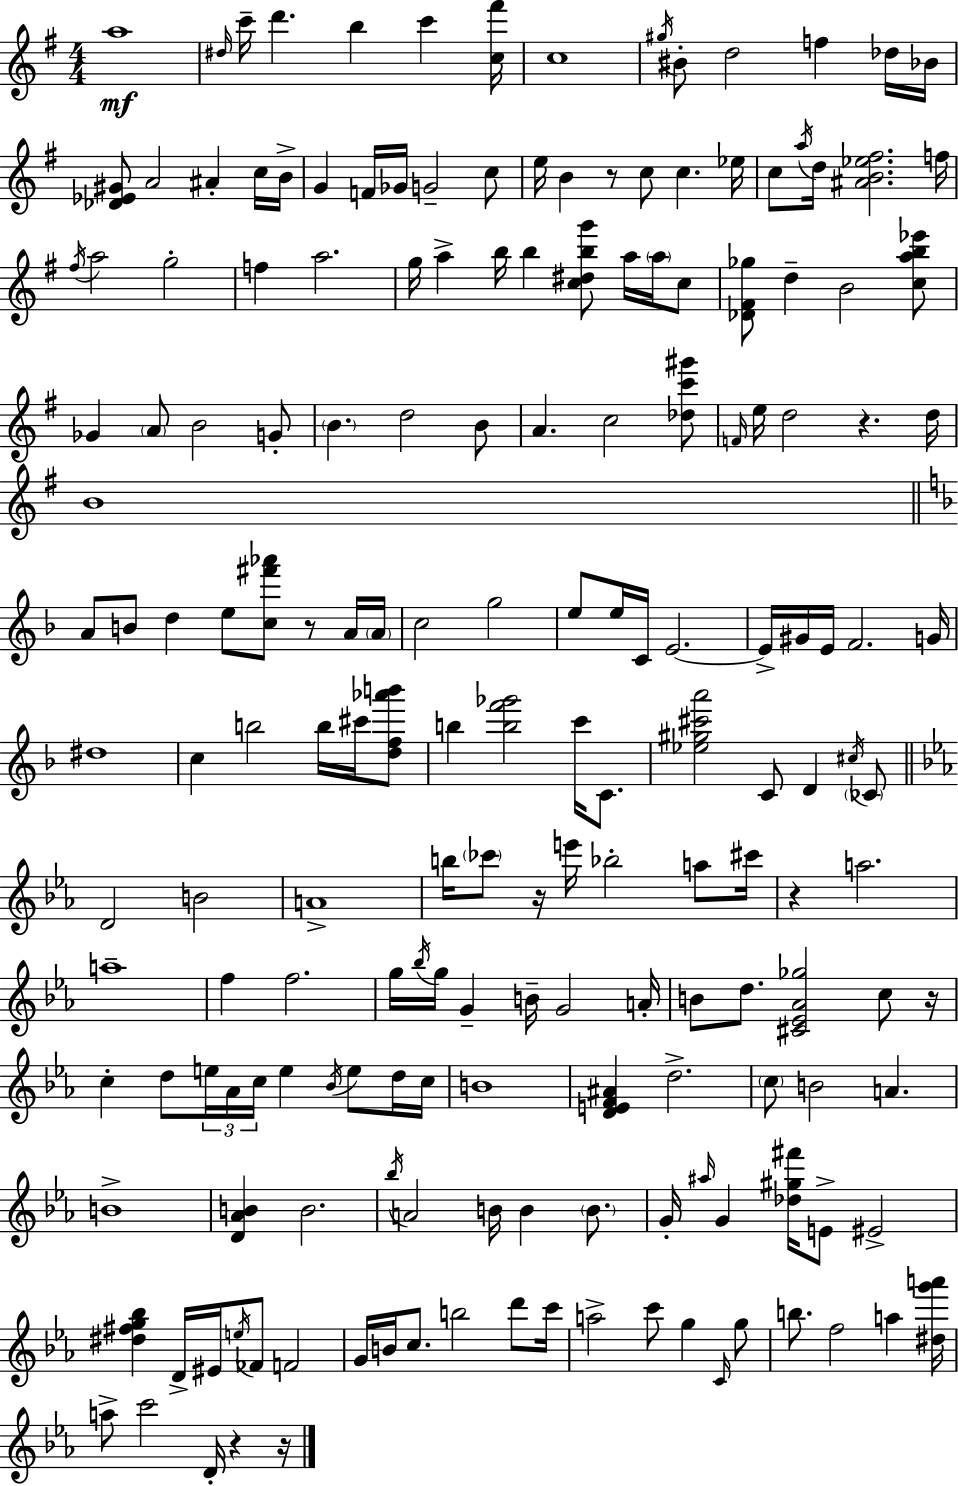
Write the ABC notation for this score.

X:1
T:
M:4/4
L:1/8
K:Em
!mf!a8 | {^d/2} !tenuto!c'/2 =d'3 b2 c'2 [cf']/2 | c8 | {/^g/2} .^B d4 =f2 _d/2 _B/2 |
[_D_E^G] A4 .^A2 c/2 !accent!B/2 | G2 =F/2 _G/2 !tenuto!=G4 c | e/2 B2 z c c3 _e/2 | c {/a/2} d/2 [^AB_ef]6 =f/2 |
{/f/2} a4 .g4 | =f2 a6 | g/2 !accent!a2 b/2 b2 [c^dbg'] a/2 a/2 c | [_DF_g] !tenuto!=d2 B4 [cab_e'] |
_G2 A B4 .=G | B3 d4 B | A3 c4 [_dc'^g'] | {=F/2} e/2 d4 z3 d/2 |
B8 ||
K:F
A =B d2 e [c^f'_a'] z =A/2 =A/2 | c4 g4 | e e/2 C/2 E6- | !accent!E/2 ^G/2 E/2 F6 =G/2 |
^d8 | c2 =b4 =b/2 ^c'/2 [df_a'=b'] | =b2 [=bf'_g']4 c'/2 C3/2 | [_e^g^c'a']4 =C D2 {/^c/2} _C ||
K:Eb
D4 =B4 | !accent!=A8 | =b/2 _c' z/2 =e'/2 ._b4 =a ^c'/2 | z2 =a6 |
!tenuto!=a8 | f2 f6 | g/2 {/b/2} g/2 !tenuto!G2 !tenuto!=B/2 G4 .=A/2 | =B d3/2 [^CEA_g]4 =c z/2 |
.c2 d (3=e/2 A/2 c/2 =e2 {/B/2} =e d/2 c/2 | =B8 | [D=EF^A]2 !accent!d6 | c =B4 =A3 |
!accent!=B8 | [DA=B]2 =B6 | {/b/2} =A4 =B/2 =B2 =B3/2 | .G/2 {^a/2} G2 [_d^g^f']/2 !accent!=E !accent!^E4 |
[^d^fgb]2 !accent!=D/2 ^E/2 {/=e/2} _F =F4 | G/2 =B/2 c3/2 =b4 d' c'/2 | !accent!=a4 c' g2 {C/2} g | =b3/2 f4 =a2 [^dg'=a']/2 |
!accent!=a c'4 .D/2 z2 z/2 |]